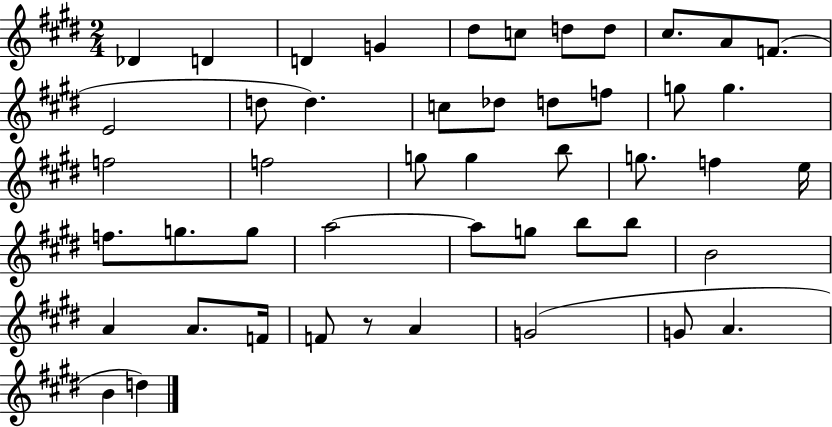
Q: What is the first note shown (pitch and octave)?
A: Db4